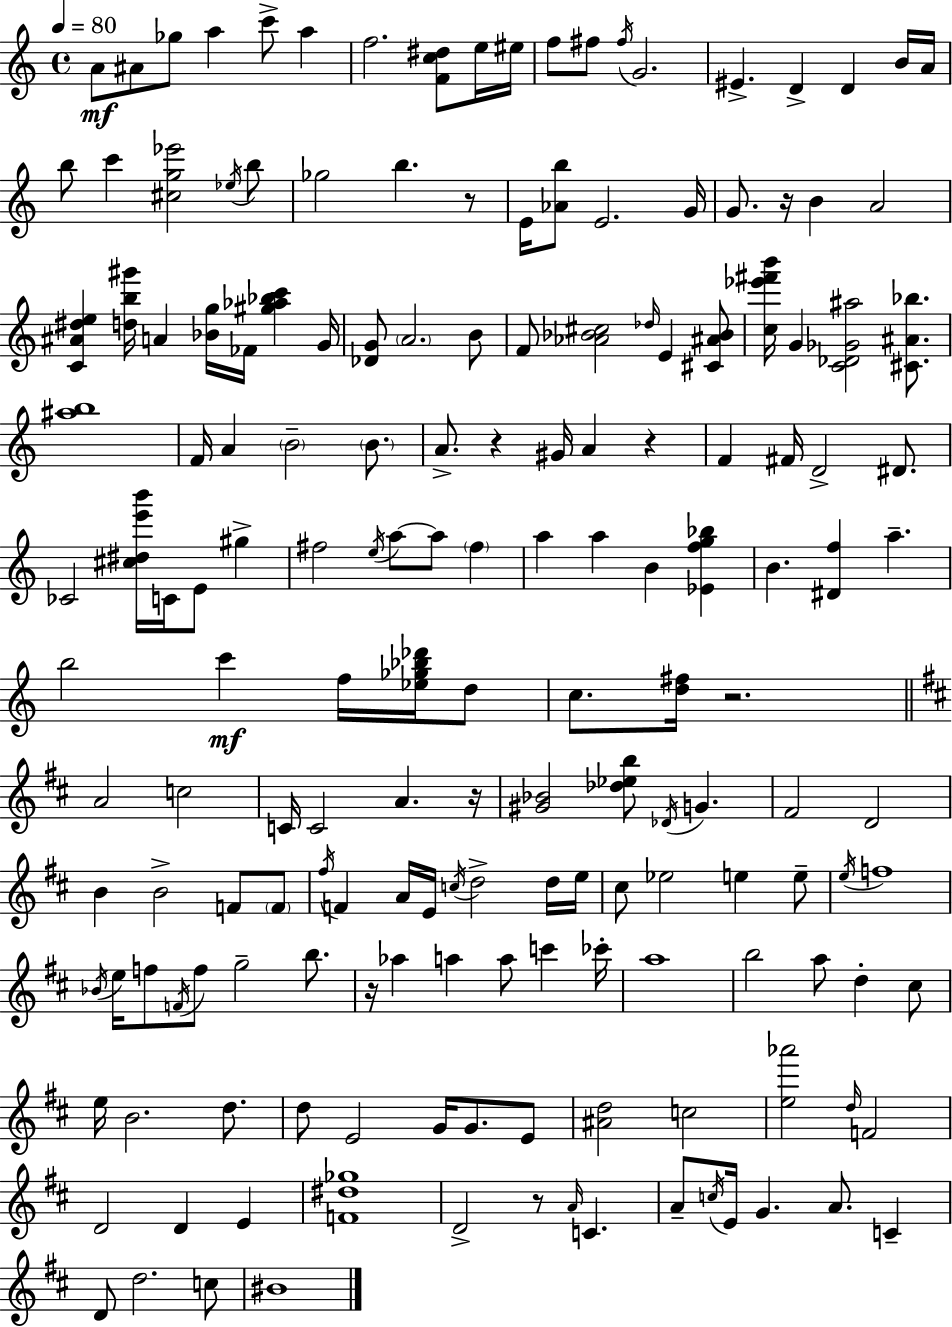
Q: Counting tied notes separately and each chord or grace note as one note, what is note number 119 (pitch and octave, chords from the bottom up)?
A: E5